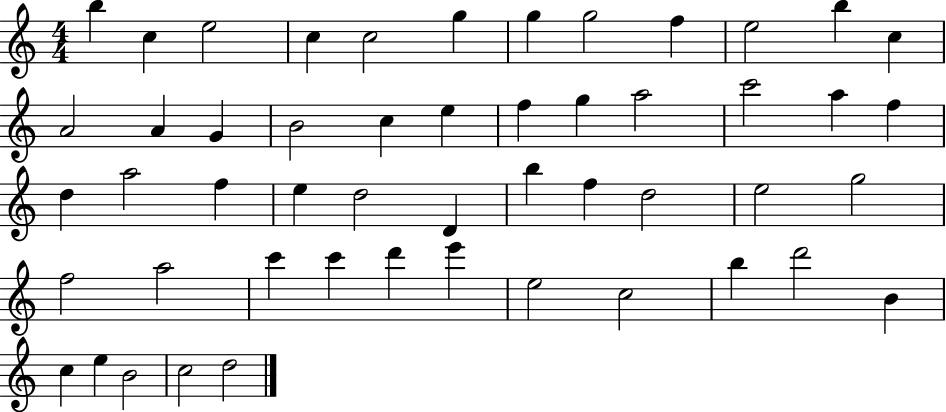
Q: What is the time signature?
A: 4/4